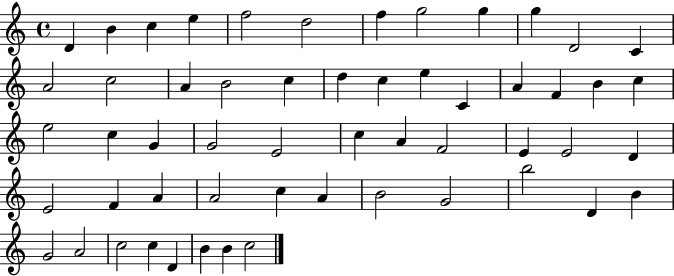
D4/q B4/q C5/q E5/q F5/h D5/h F5/q G5/h G5/q G5/q D4/h C4/q A4/h C5/h A4/q B4/h C5/q D5/q C5/q E5/q C4/q A4/q F4/q B4/q C5/q E5/h C5/q G4/q G4/h E4/h C5/q A4/q F4/h E4/q E4/h D4/q E4/h F4/q A4/q A4/h C5/q A4/q B4/h G4/h B5/h D4/q B4/q G4/h A4/h C5/h C5/q D4/q B4/q B4/q C5/h